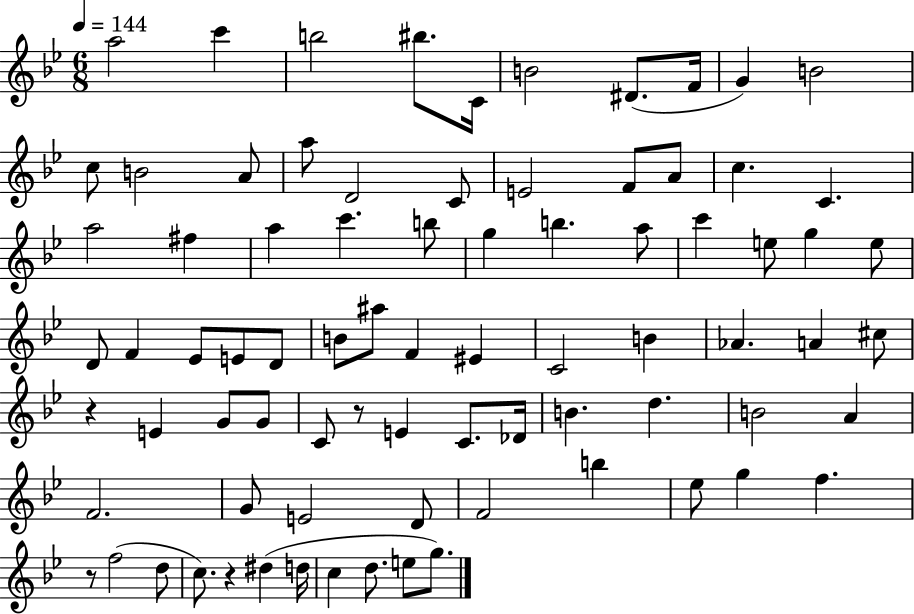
A5/h C6/q B5/h B#5/e. C4/s B4/h D#4/e. F4/s G4/q B4/h C5/e B4/h A4/e A5/e D4/h C4/e E4/h F4/e A4/e C5/q. C4/q. A5/h F#5/q A5/q C6/q. B5/e G5/q B5/q. A5/e C6/q E5/e G5/q E5/e D4/e F4/q Eb4/e E4/e D4/e B4/e A#5/e F4/q E#4/q C4/h B4/q Ab4/q. A4/q C#5/e R/q E4/q G4/e G4/e C4/e R/e E4/q C4/e. Db4/s B4/q. D5/q. B4/h A4/q F4/h. G4/e E4/h D4/e F4/h B5/q Eb5/e G5/q F5/q. R/e F5/h D5/e C5/e. R/q D#5/q D5/s C5/q D5/e. E5/e G5/e.